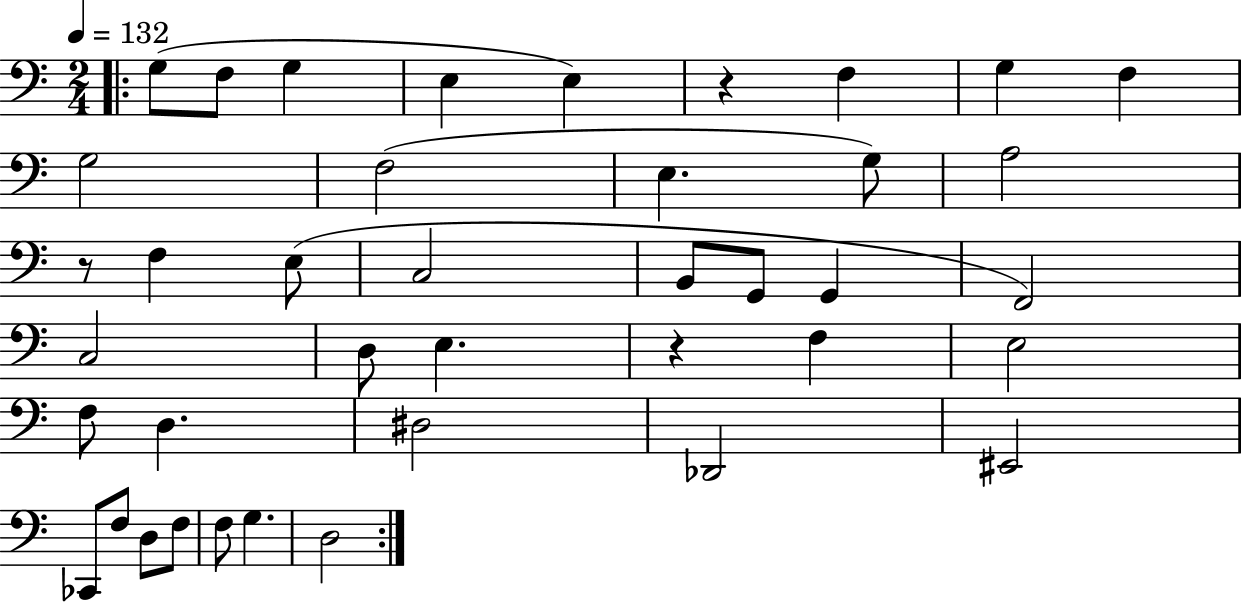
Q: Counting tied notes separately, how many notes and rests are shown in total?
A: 40